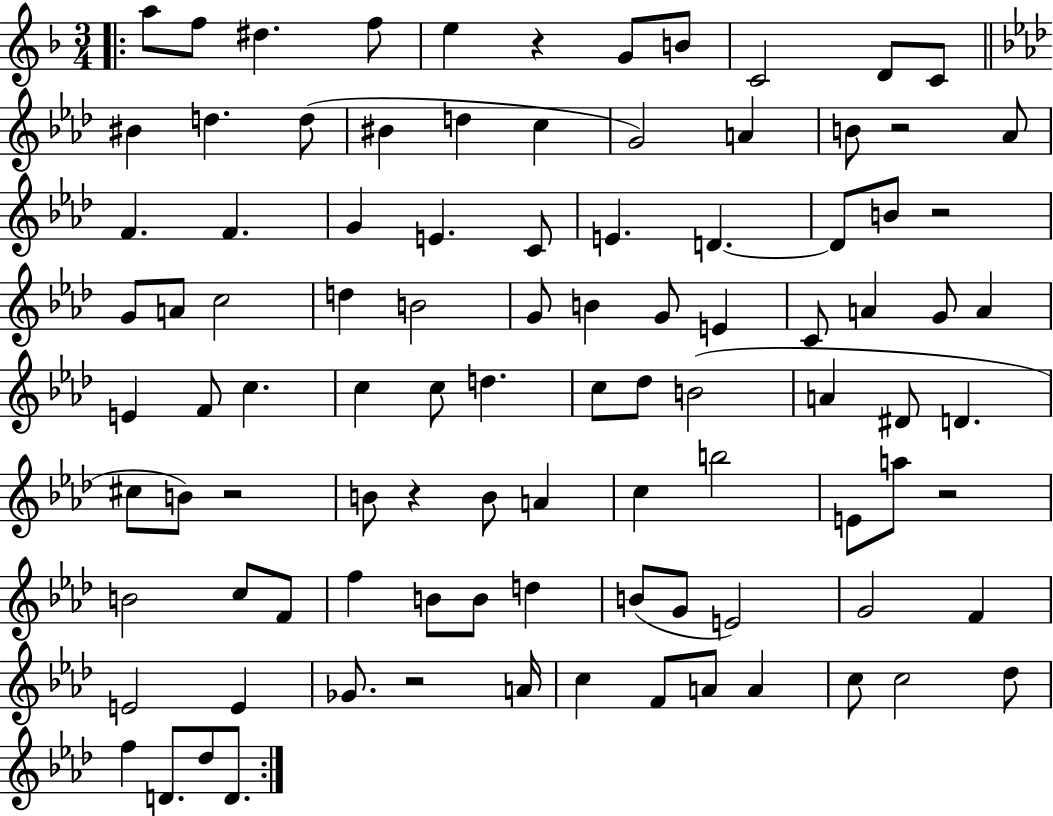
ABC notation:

X:1
T:
M:3/4
L:1/8
K:F
|: a f ^d3 f | e2 z2 G =B | C4 D C ||
K:Fm
^B2 =d3 (=d | ^B2 =d2 c2 | G4) =A2 | =B z4 A |
F3 F3 | G2 =E3 C | =E3 =D3- | =D =B z4 |
G =A c4 | =d2 =B4 | G =B2 G =E2 | C =A2 G =A2 |
=E2 F c3 | c2 c =d3 | c d (=B4 | =A2 ^D =D3 |
^c =B) z4 | =B z2 =B =A2 | c2 =b4 | =E =a z4 |
=B4 c F | f2 =B =B =d2 | (=B G =E4) | G4 F2 |
=E4 =E2 | _G3/2 z4 =A/2 | c2 F =A =A2 | c c4 d |
f2 =D3/2 _d =D3/2 :|